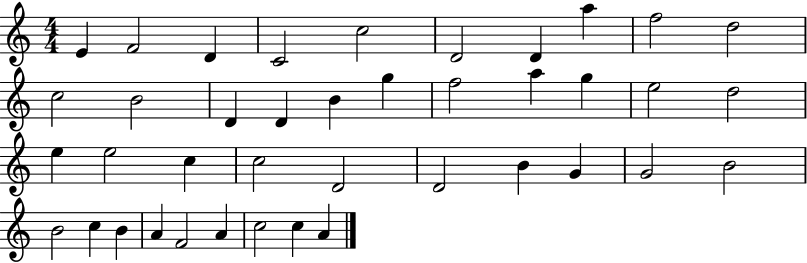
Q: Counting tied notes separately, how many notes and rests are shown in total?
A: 40